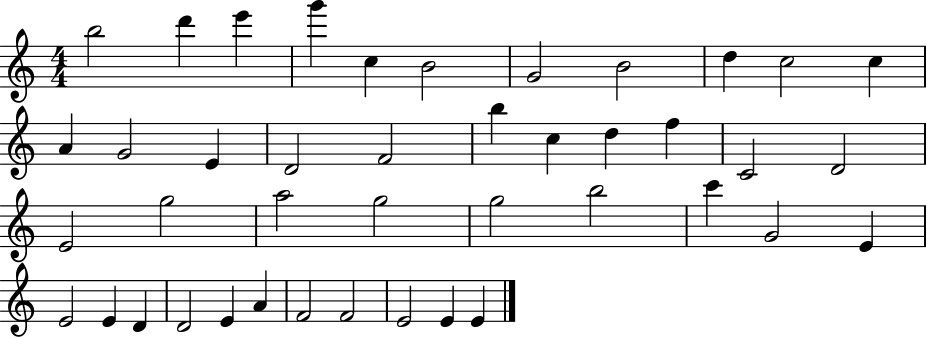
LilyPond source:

{
  \clef treble
  \numericTimeSignature
  \time 4/4
  \key c \major
  b''2 d'''4 e'''4 | g'''4 c''4 b'2 | g'2 b'2 | d''4 c''2 c''4 | \break a'4 g'2 e'4 | d'2 f'2 | b''4 c''4 d''4 f''4 | c'2 d'2 | \break e'2 g''2 | a''2 g''2 | g''2 b''2 | c'''4 g'2 e'4 | \break e'2 e'4 d'4 | d'2 e'4 a'4 | f'2 f'2 | e'2 e'4 e'4 | \break \bar "|."
}